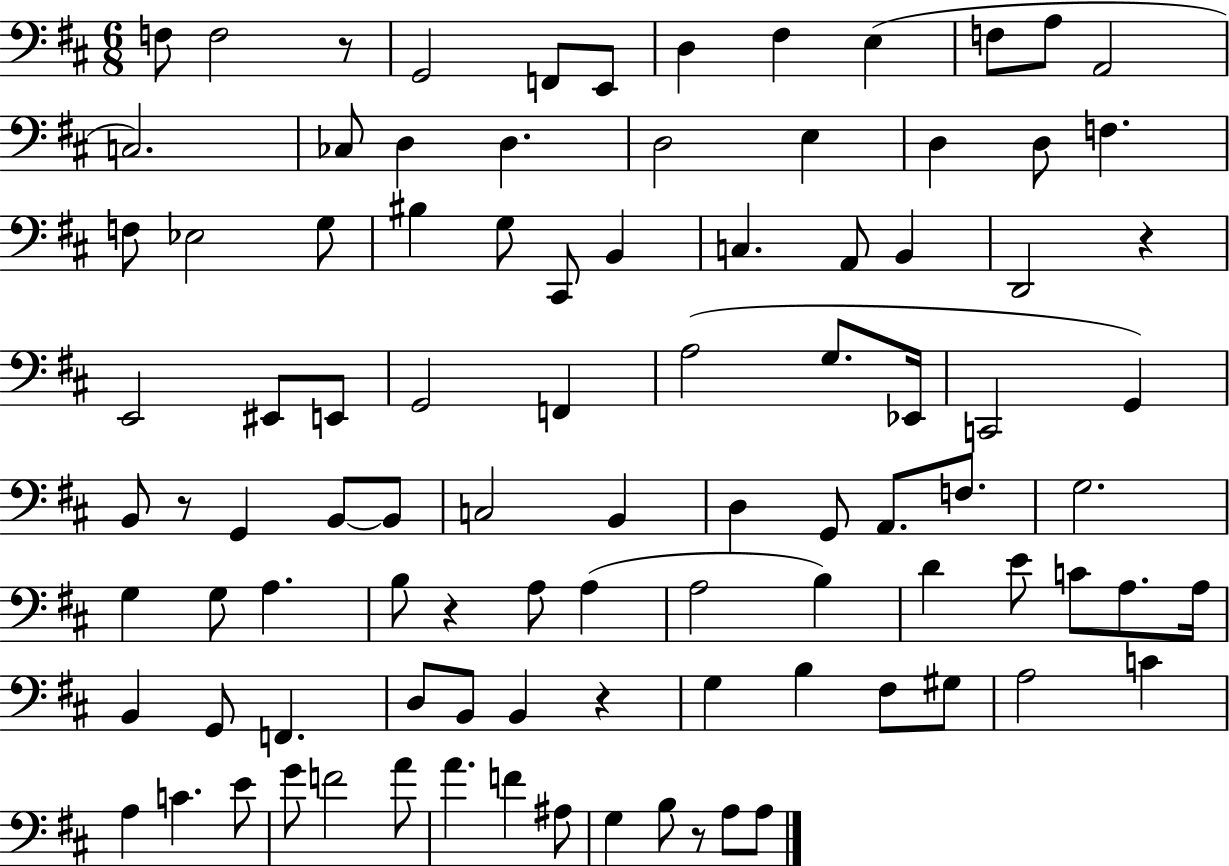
F3/e F3/h R/e G2/h F2/e E2/e D3/q F#3/q E3/q F3/e A3/e A2/h C3/h. Cb3/e D3/q D3/q. D3/h E3/q D3/q D3/e F3/q. F3/e Eb3/h G3/e B#3/q G3/e C#2/e B2/q C3/q. A2/e B2/q D2/h R/q E2/h E#2/e E2/e G2/h F2/q A3/h G3/e. Eb2/s C2/h G2/q B2/e R/e G2/q B2/e B2/e C3/h B2/q D3/q G2/e A2/e. F3/e. G3/h. G3/q G3/e A3/q. B3/e R/q A3/e A3/q A3/h B3/q D4/q E4/e C4/e A3/e. A3/s B2/q G2/e F2/q. D3/e B2/e B2/q R/q G3/q B3/q F#3/e G#3/e A3/h C4/q A3/q C4/q. E4/e G4/e F4/h A4/e A4/q. F4/q A#3/e G3/q B3/e R/e A3/e A3/e